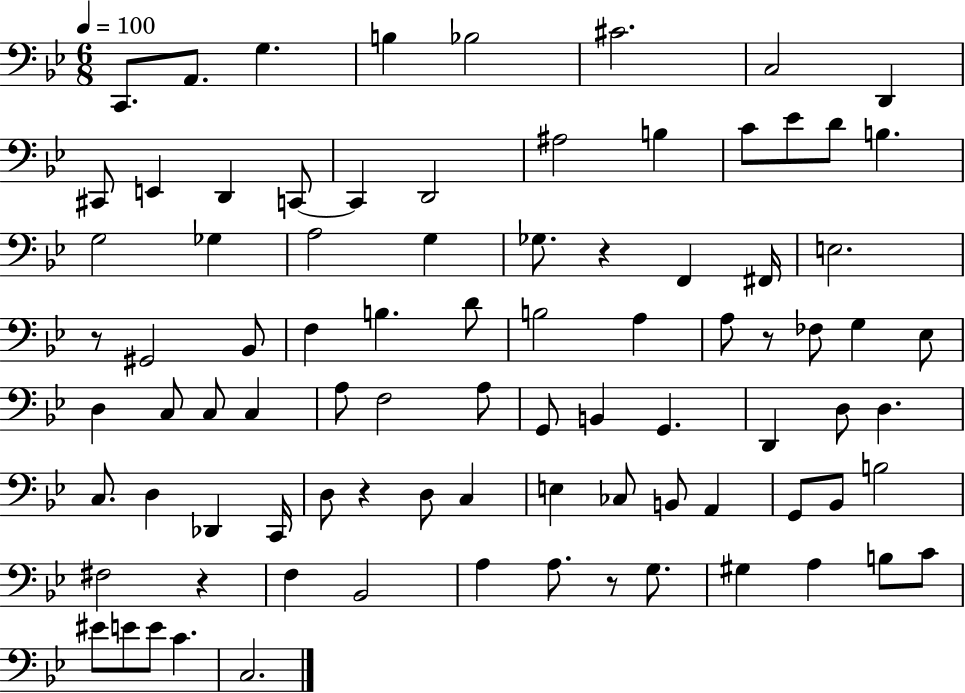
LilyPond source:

{
  \clef bass
  \numericTimeSignature
  \time 6/8
  \key bes \major
  \tempo 4 = 100
  c,8. a,8. g4. | b4 bes2 | cis'2. | c2 d,4 | \break cis,8 e,4 d,4 c,8~ | c,4 d,2 | ais2 b4 | c'8 ees'8 d'8 b4. | \break g2 ges4 | a2 g4 | ges8. r4 f,4 fis,16 | e2. | \break r8 gis,2 bes,8 | f4 b4. d'8 | b2 a4 | a8 r8 fes8 g4 ees8 | \break d4 c8 c8 c4 | a8 f2 a8 | g,8 b,4 g,4. | d,4 d8 d4. | \break c8. d4 des,4 c,16 | d8 r4 d8 c4 | e4 ces8 b,8 a,4 | g,8 bes,8 b2 | \break fis2 r4 | f4 bes,2 | a4 a8. r8 g8. | gis4 a4 b8 c'8 | \break eis'8 e'8 e'8 c'4. | c2. | \bar "|."
}